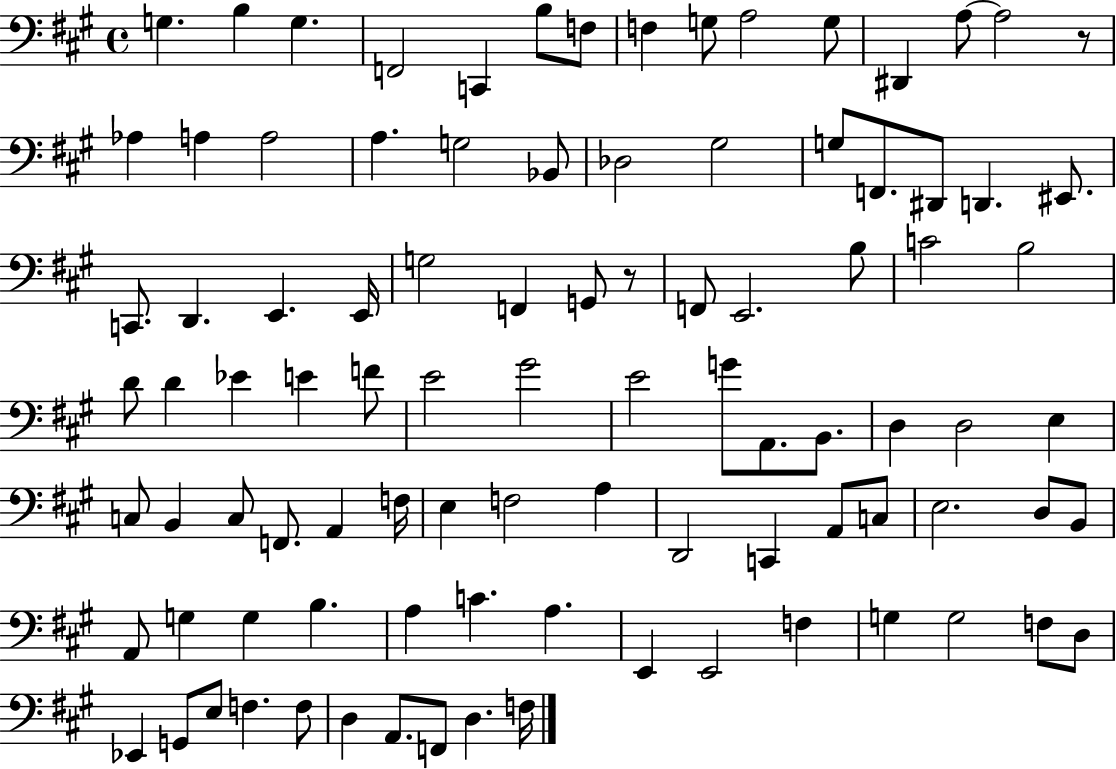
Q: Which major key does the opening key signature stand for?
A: A major